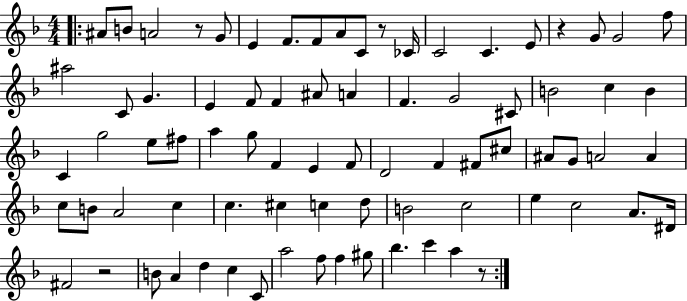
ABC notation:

X:1
T:
M:4/4
L:1/8
K:F
|: ^A =B =A4 z G | E2 F3/2 F A C z _C/2 | C4 C3 E | z2 G G4 f |
^a4 C G3 | E2 F F2 ^A =A2 | F3 G4 ^C | =B4 c2 =B2 |
C2 g4 e ^f | a2 g F2 E2 F | D4 F2 ^F ^c | ^A G =A4 =A2 |
c =B A4 c2 | c3 ^c2 =c2 d | =B4 c4 | e2 c4 A3/2 ^D/2 |
^F4 z4 | =B A2 d2 c2 C | a4 f f2 ^g | b3 c'2 a2 z :|